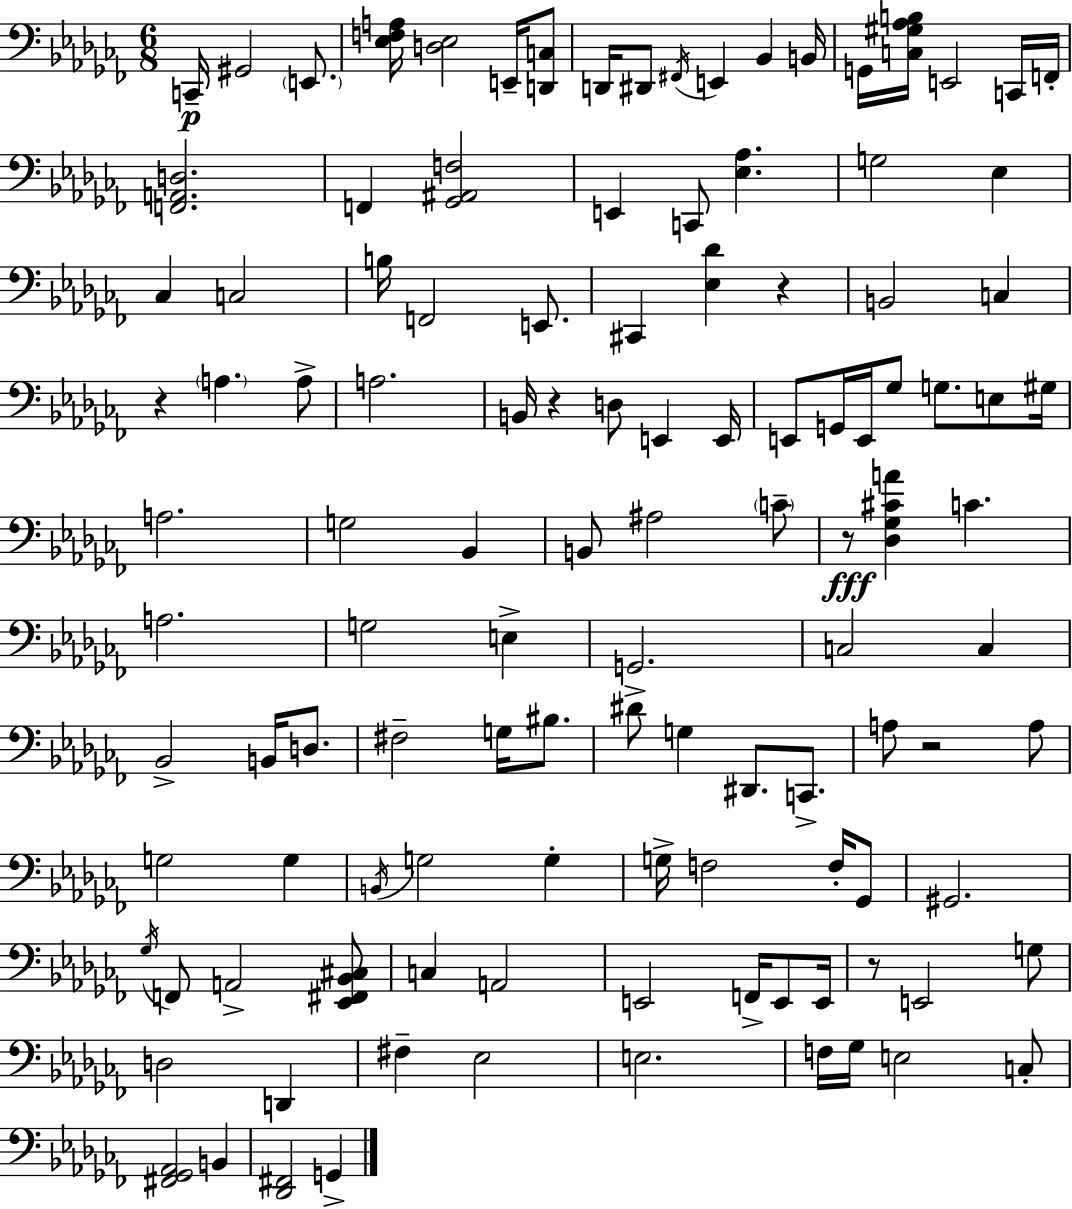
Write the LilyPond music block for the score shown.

{
  \clef bass
  \numericTimeSignature
  \time 6/8
  \key aes \minor
  c,16--\p gis,2 \parenthesize e,8. | <ees f a>16 <d ees>2 e,16-- <d, c>8 | d,16 dis,8 \acciaccatura { fis,16 } e,4 bes,4 b,16 | g,16 <c gis aes b>16 e,2 c,16 f,16-. | \break <f, a, d>2. | f,4 <ges, ais, f>2 | e,4 c,8 <ees aes>4. | g2 ees4 | \break ces4 c2 | b16 f,2 e,8. | cis,4 <ees des'>4 r4 | b,2 c4 | \break r4 \parenthesize a4. a8-> | a2. | b,16 r4 d8 e,4 e,16 | e,8 g,16 e,16 ges8 g8. e8 gis16 | \break a2. | g2 bes,4 | b,8 ais2 \parenthesize c'8-- | r8\fff <des ges cis' a'>4 c'4. | \break a2. | g2 e4-> | g,2. | c2 c4 | \break bes,2-> b,16 d8. | fis2-- g16 bis8. | dis'8-> g4 dis,8. c,8.-> | a8 r2 a8 | \break g2 g4 | \acciaccatura { b,16 } g2 g4-. | g16-> f2 f16-. ges,8 | gis,2. | \break \acciaccatura { ges16 } f,8 a,2-> <ees, fis, bes, cis>8 | c4 a,2 | e,2 f,16-> e,8 e,16 | r8 e,2 g8 | \break d2 d,4 | fis4-- ees2 | e2. | f16 ges16 e2 c8-. | \break <fis, ges, aes,>2 b,4 | <des, fis,>2 g,4-> | \bar "|."
}